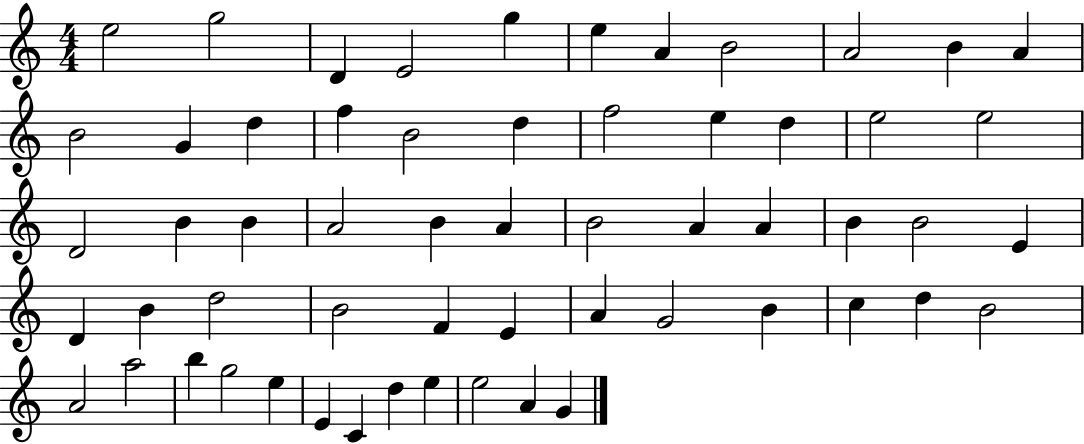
E5/h G5/h D4/q E4/h G5/q E5/q A4/q B4/h A4/h B4/q A4/q B4/h G4/q D5/q F5/q B4/h D5/q F5/h E5/q D5/q E5/h E5/h D4/h B4/q B4/q A4/h B4/q A4/q B4/h A4/q A4/q B4/q B4/h E4/q D4/q B4/q D5/h B4/h F4/q E4/q A4/q G4/h B4/q C5/q D5/q B4/h A4/h A5/h B5/q G5/h E5/q E4/q C4/q D5/q E5/q E5/h A4/q G4/q